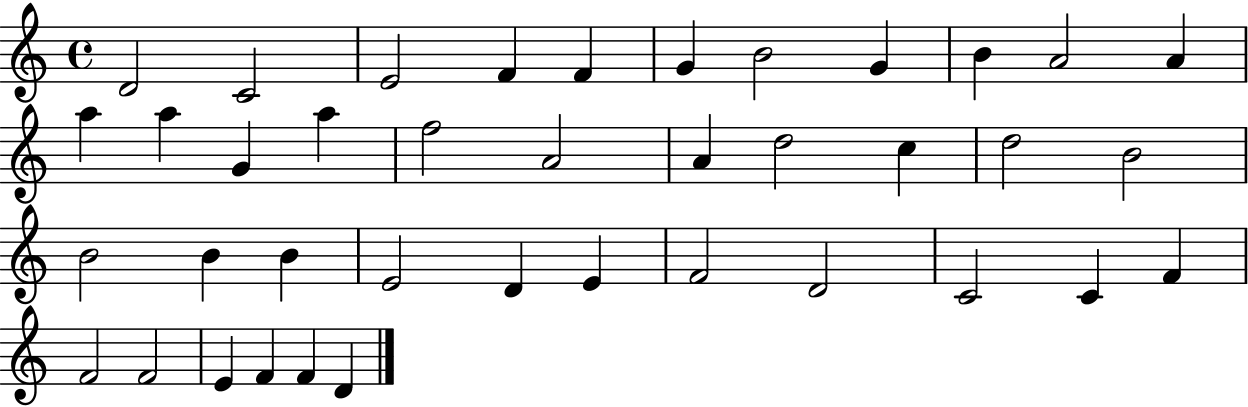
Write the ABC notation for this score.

X:1
T:
M:C
L:1/8
K:C
D4 C4 | E4 F2 F2 | G2 B4 G2 | B2 A4 A2 |
a2 a2 G2 a2 | f4 A4 | A2 d4 c2 | d4 B4 |
B4 B2 B2 | E4 D2 E2 | F4 D4 | C4 C2 F2 |
F4 F4 | E2 F2 F2 D2 |]